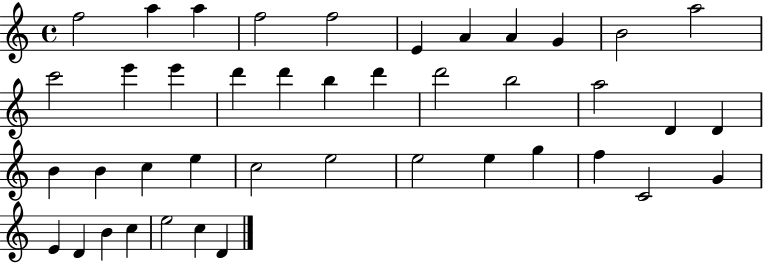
F5/h A5/q A5/q F5/h F5/h E4/q A4/q A4/q G4/q B4/h A5/h C6/h E6/q E6/q D6/q D6/q B5/q D6/q D6/h B5/h A5/h D4/q D4/q B4/q B4/q C5/q E5/q C5/h E5/h E5/h E5/q G5/q F5/q C4/h G4/q E4/q D4/q B4/q C5/q E5/h C5/q D4/q